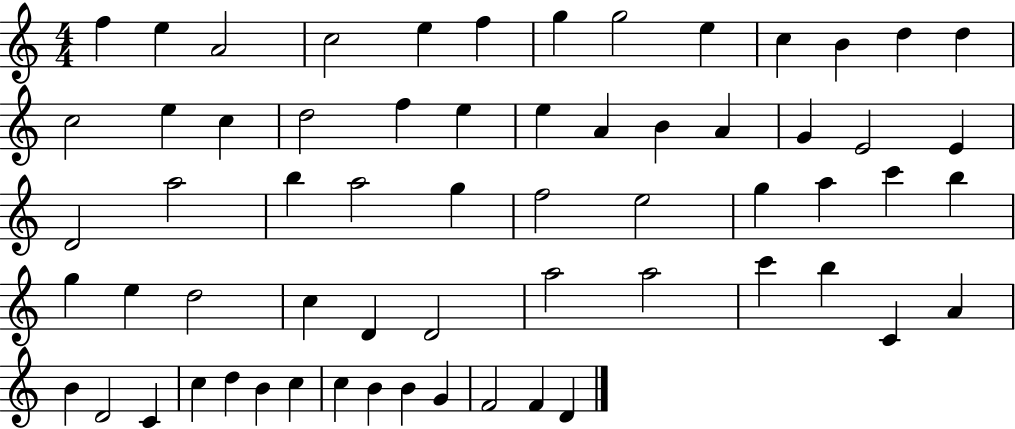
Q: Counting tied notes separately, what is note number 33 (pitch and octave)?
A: E5